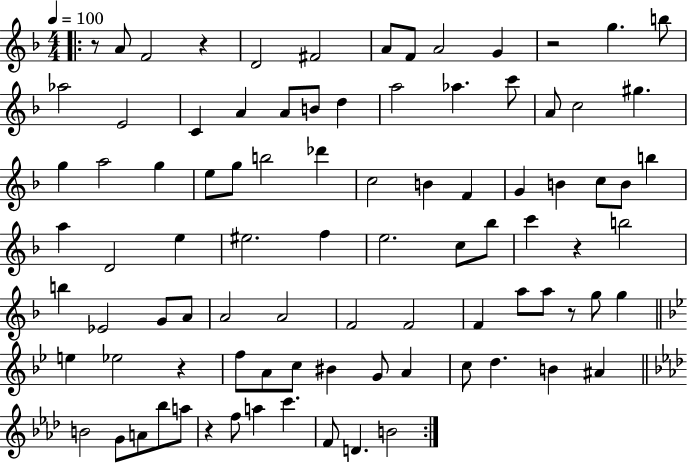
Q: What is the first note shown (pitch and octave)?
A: A4